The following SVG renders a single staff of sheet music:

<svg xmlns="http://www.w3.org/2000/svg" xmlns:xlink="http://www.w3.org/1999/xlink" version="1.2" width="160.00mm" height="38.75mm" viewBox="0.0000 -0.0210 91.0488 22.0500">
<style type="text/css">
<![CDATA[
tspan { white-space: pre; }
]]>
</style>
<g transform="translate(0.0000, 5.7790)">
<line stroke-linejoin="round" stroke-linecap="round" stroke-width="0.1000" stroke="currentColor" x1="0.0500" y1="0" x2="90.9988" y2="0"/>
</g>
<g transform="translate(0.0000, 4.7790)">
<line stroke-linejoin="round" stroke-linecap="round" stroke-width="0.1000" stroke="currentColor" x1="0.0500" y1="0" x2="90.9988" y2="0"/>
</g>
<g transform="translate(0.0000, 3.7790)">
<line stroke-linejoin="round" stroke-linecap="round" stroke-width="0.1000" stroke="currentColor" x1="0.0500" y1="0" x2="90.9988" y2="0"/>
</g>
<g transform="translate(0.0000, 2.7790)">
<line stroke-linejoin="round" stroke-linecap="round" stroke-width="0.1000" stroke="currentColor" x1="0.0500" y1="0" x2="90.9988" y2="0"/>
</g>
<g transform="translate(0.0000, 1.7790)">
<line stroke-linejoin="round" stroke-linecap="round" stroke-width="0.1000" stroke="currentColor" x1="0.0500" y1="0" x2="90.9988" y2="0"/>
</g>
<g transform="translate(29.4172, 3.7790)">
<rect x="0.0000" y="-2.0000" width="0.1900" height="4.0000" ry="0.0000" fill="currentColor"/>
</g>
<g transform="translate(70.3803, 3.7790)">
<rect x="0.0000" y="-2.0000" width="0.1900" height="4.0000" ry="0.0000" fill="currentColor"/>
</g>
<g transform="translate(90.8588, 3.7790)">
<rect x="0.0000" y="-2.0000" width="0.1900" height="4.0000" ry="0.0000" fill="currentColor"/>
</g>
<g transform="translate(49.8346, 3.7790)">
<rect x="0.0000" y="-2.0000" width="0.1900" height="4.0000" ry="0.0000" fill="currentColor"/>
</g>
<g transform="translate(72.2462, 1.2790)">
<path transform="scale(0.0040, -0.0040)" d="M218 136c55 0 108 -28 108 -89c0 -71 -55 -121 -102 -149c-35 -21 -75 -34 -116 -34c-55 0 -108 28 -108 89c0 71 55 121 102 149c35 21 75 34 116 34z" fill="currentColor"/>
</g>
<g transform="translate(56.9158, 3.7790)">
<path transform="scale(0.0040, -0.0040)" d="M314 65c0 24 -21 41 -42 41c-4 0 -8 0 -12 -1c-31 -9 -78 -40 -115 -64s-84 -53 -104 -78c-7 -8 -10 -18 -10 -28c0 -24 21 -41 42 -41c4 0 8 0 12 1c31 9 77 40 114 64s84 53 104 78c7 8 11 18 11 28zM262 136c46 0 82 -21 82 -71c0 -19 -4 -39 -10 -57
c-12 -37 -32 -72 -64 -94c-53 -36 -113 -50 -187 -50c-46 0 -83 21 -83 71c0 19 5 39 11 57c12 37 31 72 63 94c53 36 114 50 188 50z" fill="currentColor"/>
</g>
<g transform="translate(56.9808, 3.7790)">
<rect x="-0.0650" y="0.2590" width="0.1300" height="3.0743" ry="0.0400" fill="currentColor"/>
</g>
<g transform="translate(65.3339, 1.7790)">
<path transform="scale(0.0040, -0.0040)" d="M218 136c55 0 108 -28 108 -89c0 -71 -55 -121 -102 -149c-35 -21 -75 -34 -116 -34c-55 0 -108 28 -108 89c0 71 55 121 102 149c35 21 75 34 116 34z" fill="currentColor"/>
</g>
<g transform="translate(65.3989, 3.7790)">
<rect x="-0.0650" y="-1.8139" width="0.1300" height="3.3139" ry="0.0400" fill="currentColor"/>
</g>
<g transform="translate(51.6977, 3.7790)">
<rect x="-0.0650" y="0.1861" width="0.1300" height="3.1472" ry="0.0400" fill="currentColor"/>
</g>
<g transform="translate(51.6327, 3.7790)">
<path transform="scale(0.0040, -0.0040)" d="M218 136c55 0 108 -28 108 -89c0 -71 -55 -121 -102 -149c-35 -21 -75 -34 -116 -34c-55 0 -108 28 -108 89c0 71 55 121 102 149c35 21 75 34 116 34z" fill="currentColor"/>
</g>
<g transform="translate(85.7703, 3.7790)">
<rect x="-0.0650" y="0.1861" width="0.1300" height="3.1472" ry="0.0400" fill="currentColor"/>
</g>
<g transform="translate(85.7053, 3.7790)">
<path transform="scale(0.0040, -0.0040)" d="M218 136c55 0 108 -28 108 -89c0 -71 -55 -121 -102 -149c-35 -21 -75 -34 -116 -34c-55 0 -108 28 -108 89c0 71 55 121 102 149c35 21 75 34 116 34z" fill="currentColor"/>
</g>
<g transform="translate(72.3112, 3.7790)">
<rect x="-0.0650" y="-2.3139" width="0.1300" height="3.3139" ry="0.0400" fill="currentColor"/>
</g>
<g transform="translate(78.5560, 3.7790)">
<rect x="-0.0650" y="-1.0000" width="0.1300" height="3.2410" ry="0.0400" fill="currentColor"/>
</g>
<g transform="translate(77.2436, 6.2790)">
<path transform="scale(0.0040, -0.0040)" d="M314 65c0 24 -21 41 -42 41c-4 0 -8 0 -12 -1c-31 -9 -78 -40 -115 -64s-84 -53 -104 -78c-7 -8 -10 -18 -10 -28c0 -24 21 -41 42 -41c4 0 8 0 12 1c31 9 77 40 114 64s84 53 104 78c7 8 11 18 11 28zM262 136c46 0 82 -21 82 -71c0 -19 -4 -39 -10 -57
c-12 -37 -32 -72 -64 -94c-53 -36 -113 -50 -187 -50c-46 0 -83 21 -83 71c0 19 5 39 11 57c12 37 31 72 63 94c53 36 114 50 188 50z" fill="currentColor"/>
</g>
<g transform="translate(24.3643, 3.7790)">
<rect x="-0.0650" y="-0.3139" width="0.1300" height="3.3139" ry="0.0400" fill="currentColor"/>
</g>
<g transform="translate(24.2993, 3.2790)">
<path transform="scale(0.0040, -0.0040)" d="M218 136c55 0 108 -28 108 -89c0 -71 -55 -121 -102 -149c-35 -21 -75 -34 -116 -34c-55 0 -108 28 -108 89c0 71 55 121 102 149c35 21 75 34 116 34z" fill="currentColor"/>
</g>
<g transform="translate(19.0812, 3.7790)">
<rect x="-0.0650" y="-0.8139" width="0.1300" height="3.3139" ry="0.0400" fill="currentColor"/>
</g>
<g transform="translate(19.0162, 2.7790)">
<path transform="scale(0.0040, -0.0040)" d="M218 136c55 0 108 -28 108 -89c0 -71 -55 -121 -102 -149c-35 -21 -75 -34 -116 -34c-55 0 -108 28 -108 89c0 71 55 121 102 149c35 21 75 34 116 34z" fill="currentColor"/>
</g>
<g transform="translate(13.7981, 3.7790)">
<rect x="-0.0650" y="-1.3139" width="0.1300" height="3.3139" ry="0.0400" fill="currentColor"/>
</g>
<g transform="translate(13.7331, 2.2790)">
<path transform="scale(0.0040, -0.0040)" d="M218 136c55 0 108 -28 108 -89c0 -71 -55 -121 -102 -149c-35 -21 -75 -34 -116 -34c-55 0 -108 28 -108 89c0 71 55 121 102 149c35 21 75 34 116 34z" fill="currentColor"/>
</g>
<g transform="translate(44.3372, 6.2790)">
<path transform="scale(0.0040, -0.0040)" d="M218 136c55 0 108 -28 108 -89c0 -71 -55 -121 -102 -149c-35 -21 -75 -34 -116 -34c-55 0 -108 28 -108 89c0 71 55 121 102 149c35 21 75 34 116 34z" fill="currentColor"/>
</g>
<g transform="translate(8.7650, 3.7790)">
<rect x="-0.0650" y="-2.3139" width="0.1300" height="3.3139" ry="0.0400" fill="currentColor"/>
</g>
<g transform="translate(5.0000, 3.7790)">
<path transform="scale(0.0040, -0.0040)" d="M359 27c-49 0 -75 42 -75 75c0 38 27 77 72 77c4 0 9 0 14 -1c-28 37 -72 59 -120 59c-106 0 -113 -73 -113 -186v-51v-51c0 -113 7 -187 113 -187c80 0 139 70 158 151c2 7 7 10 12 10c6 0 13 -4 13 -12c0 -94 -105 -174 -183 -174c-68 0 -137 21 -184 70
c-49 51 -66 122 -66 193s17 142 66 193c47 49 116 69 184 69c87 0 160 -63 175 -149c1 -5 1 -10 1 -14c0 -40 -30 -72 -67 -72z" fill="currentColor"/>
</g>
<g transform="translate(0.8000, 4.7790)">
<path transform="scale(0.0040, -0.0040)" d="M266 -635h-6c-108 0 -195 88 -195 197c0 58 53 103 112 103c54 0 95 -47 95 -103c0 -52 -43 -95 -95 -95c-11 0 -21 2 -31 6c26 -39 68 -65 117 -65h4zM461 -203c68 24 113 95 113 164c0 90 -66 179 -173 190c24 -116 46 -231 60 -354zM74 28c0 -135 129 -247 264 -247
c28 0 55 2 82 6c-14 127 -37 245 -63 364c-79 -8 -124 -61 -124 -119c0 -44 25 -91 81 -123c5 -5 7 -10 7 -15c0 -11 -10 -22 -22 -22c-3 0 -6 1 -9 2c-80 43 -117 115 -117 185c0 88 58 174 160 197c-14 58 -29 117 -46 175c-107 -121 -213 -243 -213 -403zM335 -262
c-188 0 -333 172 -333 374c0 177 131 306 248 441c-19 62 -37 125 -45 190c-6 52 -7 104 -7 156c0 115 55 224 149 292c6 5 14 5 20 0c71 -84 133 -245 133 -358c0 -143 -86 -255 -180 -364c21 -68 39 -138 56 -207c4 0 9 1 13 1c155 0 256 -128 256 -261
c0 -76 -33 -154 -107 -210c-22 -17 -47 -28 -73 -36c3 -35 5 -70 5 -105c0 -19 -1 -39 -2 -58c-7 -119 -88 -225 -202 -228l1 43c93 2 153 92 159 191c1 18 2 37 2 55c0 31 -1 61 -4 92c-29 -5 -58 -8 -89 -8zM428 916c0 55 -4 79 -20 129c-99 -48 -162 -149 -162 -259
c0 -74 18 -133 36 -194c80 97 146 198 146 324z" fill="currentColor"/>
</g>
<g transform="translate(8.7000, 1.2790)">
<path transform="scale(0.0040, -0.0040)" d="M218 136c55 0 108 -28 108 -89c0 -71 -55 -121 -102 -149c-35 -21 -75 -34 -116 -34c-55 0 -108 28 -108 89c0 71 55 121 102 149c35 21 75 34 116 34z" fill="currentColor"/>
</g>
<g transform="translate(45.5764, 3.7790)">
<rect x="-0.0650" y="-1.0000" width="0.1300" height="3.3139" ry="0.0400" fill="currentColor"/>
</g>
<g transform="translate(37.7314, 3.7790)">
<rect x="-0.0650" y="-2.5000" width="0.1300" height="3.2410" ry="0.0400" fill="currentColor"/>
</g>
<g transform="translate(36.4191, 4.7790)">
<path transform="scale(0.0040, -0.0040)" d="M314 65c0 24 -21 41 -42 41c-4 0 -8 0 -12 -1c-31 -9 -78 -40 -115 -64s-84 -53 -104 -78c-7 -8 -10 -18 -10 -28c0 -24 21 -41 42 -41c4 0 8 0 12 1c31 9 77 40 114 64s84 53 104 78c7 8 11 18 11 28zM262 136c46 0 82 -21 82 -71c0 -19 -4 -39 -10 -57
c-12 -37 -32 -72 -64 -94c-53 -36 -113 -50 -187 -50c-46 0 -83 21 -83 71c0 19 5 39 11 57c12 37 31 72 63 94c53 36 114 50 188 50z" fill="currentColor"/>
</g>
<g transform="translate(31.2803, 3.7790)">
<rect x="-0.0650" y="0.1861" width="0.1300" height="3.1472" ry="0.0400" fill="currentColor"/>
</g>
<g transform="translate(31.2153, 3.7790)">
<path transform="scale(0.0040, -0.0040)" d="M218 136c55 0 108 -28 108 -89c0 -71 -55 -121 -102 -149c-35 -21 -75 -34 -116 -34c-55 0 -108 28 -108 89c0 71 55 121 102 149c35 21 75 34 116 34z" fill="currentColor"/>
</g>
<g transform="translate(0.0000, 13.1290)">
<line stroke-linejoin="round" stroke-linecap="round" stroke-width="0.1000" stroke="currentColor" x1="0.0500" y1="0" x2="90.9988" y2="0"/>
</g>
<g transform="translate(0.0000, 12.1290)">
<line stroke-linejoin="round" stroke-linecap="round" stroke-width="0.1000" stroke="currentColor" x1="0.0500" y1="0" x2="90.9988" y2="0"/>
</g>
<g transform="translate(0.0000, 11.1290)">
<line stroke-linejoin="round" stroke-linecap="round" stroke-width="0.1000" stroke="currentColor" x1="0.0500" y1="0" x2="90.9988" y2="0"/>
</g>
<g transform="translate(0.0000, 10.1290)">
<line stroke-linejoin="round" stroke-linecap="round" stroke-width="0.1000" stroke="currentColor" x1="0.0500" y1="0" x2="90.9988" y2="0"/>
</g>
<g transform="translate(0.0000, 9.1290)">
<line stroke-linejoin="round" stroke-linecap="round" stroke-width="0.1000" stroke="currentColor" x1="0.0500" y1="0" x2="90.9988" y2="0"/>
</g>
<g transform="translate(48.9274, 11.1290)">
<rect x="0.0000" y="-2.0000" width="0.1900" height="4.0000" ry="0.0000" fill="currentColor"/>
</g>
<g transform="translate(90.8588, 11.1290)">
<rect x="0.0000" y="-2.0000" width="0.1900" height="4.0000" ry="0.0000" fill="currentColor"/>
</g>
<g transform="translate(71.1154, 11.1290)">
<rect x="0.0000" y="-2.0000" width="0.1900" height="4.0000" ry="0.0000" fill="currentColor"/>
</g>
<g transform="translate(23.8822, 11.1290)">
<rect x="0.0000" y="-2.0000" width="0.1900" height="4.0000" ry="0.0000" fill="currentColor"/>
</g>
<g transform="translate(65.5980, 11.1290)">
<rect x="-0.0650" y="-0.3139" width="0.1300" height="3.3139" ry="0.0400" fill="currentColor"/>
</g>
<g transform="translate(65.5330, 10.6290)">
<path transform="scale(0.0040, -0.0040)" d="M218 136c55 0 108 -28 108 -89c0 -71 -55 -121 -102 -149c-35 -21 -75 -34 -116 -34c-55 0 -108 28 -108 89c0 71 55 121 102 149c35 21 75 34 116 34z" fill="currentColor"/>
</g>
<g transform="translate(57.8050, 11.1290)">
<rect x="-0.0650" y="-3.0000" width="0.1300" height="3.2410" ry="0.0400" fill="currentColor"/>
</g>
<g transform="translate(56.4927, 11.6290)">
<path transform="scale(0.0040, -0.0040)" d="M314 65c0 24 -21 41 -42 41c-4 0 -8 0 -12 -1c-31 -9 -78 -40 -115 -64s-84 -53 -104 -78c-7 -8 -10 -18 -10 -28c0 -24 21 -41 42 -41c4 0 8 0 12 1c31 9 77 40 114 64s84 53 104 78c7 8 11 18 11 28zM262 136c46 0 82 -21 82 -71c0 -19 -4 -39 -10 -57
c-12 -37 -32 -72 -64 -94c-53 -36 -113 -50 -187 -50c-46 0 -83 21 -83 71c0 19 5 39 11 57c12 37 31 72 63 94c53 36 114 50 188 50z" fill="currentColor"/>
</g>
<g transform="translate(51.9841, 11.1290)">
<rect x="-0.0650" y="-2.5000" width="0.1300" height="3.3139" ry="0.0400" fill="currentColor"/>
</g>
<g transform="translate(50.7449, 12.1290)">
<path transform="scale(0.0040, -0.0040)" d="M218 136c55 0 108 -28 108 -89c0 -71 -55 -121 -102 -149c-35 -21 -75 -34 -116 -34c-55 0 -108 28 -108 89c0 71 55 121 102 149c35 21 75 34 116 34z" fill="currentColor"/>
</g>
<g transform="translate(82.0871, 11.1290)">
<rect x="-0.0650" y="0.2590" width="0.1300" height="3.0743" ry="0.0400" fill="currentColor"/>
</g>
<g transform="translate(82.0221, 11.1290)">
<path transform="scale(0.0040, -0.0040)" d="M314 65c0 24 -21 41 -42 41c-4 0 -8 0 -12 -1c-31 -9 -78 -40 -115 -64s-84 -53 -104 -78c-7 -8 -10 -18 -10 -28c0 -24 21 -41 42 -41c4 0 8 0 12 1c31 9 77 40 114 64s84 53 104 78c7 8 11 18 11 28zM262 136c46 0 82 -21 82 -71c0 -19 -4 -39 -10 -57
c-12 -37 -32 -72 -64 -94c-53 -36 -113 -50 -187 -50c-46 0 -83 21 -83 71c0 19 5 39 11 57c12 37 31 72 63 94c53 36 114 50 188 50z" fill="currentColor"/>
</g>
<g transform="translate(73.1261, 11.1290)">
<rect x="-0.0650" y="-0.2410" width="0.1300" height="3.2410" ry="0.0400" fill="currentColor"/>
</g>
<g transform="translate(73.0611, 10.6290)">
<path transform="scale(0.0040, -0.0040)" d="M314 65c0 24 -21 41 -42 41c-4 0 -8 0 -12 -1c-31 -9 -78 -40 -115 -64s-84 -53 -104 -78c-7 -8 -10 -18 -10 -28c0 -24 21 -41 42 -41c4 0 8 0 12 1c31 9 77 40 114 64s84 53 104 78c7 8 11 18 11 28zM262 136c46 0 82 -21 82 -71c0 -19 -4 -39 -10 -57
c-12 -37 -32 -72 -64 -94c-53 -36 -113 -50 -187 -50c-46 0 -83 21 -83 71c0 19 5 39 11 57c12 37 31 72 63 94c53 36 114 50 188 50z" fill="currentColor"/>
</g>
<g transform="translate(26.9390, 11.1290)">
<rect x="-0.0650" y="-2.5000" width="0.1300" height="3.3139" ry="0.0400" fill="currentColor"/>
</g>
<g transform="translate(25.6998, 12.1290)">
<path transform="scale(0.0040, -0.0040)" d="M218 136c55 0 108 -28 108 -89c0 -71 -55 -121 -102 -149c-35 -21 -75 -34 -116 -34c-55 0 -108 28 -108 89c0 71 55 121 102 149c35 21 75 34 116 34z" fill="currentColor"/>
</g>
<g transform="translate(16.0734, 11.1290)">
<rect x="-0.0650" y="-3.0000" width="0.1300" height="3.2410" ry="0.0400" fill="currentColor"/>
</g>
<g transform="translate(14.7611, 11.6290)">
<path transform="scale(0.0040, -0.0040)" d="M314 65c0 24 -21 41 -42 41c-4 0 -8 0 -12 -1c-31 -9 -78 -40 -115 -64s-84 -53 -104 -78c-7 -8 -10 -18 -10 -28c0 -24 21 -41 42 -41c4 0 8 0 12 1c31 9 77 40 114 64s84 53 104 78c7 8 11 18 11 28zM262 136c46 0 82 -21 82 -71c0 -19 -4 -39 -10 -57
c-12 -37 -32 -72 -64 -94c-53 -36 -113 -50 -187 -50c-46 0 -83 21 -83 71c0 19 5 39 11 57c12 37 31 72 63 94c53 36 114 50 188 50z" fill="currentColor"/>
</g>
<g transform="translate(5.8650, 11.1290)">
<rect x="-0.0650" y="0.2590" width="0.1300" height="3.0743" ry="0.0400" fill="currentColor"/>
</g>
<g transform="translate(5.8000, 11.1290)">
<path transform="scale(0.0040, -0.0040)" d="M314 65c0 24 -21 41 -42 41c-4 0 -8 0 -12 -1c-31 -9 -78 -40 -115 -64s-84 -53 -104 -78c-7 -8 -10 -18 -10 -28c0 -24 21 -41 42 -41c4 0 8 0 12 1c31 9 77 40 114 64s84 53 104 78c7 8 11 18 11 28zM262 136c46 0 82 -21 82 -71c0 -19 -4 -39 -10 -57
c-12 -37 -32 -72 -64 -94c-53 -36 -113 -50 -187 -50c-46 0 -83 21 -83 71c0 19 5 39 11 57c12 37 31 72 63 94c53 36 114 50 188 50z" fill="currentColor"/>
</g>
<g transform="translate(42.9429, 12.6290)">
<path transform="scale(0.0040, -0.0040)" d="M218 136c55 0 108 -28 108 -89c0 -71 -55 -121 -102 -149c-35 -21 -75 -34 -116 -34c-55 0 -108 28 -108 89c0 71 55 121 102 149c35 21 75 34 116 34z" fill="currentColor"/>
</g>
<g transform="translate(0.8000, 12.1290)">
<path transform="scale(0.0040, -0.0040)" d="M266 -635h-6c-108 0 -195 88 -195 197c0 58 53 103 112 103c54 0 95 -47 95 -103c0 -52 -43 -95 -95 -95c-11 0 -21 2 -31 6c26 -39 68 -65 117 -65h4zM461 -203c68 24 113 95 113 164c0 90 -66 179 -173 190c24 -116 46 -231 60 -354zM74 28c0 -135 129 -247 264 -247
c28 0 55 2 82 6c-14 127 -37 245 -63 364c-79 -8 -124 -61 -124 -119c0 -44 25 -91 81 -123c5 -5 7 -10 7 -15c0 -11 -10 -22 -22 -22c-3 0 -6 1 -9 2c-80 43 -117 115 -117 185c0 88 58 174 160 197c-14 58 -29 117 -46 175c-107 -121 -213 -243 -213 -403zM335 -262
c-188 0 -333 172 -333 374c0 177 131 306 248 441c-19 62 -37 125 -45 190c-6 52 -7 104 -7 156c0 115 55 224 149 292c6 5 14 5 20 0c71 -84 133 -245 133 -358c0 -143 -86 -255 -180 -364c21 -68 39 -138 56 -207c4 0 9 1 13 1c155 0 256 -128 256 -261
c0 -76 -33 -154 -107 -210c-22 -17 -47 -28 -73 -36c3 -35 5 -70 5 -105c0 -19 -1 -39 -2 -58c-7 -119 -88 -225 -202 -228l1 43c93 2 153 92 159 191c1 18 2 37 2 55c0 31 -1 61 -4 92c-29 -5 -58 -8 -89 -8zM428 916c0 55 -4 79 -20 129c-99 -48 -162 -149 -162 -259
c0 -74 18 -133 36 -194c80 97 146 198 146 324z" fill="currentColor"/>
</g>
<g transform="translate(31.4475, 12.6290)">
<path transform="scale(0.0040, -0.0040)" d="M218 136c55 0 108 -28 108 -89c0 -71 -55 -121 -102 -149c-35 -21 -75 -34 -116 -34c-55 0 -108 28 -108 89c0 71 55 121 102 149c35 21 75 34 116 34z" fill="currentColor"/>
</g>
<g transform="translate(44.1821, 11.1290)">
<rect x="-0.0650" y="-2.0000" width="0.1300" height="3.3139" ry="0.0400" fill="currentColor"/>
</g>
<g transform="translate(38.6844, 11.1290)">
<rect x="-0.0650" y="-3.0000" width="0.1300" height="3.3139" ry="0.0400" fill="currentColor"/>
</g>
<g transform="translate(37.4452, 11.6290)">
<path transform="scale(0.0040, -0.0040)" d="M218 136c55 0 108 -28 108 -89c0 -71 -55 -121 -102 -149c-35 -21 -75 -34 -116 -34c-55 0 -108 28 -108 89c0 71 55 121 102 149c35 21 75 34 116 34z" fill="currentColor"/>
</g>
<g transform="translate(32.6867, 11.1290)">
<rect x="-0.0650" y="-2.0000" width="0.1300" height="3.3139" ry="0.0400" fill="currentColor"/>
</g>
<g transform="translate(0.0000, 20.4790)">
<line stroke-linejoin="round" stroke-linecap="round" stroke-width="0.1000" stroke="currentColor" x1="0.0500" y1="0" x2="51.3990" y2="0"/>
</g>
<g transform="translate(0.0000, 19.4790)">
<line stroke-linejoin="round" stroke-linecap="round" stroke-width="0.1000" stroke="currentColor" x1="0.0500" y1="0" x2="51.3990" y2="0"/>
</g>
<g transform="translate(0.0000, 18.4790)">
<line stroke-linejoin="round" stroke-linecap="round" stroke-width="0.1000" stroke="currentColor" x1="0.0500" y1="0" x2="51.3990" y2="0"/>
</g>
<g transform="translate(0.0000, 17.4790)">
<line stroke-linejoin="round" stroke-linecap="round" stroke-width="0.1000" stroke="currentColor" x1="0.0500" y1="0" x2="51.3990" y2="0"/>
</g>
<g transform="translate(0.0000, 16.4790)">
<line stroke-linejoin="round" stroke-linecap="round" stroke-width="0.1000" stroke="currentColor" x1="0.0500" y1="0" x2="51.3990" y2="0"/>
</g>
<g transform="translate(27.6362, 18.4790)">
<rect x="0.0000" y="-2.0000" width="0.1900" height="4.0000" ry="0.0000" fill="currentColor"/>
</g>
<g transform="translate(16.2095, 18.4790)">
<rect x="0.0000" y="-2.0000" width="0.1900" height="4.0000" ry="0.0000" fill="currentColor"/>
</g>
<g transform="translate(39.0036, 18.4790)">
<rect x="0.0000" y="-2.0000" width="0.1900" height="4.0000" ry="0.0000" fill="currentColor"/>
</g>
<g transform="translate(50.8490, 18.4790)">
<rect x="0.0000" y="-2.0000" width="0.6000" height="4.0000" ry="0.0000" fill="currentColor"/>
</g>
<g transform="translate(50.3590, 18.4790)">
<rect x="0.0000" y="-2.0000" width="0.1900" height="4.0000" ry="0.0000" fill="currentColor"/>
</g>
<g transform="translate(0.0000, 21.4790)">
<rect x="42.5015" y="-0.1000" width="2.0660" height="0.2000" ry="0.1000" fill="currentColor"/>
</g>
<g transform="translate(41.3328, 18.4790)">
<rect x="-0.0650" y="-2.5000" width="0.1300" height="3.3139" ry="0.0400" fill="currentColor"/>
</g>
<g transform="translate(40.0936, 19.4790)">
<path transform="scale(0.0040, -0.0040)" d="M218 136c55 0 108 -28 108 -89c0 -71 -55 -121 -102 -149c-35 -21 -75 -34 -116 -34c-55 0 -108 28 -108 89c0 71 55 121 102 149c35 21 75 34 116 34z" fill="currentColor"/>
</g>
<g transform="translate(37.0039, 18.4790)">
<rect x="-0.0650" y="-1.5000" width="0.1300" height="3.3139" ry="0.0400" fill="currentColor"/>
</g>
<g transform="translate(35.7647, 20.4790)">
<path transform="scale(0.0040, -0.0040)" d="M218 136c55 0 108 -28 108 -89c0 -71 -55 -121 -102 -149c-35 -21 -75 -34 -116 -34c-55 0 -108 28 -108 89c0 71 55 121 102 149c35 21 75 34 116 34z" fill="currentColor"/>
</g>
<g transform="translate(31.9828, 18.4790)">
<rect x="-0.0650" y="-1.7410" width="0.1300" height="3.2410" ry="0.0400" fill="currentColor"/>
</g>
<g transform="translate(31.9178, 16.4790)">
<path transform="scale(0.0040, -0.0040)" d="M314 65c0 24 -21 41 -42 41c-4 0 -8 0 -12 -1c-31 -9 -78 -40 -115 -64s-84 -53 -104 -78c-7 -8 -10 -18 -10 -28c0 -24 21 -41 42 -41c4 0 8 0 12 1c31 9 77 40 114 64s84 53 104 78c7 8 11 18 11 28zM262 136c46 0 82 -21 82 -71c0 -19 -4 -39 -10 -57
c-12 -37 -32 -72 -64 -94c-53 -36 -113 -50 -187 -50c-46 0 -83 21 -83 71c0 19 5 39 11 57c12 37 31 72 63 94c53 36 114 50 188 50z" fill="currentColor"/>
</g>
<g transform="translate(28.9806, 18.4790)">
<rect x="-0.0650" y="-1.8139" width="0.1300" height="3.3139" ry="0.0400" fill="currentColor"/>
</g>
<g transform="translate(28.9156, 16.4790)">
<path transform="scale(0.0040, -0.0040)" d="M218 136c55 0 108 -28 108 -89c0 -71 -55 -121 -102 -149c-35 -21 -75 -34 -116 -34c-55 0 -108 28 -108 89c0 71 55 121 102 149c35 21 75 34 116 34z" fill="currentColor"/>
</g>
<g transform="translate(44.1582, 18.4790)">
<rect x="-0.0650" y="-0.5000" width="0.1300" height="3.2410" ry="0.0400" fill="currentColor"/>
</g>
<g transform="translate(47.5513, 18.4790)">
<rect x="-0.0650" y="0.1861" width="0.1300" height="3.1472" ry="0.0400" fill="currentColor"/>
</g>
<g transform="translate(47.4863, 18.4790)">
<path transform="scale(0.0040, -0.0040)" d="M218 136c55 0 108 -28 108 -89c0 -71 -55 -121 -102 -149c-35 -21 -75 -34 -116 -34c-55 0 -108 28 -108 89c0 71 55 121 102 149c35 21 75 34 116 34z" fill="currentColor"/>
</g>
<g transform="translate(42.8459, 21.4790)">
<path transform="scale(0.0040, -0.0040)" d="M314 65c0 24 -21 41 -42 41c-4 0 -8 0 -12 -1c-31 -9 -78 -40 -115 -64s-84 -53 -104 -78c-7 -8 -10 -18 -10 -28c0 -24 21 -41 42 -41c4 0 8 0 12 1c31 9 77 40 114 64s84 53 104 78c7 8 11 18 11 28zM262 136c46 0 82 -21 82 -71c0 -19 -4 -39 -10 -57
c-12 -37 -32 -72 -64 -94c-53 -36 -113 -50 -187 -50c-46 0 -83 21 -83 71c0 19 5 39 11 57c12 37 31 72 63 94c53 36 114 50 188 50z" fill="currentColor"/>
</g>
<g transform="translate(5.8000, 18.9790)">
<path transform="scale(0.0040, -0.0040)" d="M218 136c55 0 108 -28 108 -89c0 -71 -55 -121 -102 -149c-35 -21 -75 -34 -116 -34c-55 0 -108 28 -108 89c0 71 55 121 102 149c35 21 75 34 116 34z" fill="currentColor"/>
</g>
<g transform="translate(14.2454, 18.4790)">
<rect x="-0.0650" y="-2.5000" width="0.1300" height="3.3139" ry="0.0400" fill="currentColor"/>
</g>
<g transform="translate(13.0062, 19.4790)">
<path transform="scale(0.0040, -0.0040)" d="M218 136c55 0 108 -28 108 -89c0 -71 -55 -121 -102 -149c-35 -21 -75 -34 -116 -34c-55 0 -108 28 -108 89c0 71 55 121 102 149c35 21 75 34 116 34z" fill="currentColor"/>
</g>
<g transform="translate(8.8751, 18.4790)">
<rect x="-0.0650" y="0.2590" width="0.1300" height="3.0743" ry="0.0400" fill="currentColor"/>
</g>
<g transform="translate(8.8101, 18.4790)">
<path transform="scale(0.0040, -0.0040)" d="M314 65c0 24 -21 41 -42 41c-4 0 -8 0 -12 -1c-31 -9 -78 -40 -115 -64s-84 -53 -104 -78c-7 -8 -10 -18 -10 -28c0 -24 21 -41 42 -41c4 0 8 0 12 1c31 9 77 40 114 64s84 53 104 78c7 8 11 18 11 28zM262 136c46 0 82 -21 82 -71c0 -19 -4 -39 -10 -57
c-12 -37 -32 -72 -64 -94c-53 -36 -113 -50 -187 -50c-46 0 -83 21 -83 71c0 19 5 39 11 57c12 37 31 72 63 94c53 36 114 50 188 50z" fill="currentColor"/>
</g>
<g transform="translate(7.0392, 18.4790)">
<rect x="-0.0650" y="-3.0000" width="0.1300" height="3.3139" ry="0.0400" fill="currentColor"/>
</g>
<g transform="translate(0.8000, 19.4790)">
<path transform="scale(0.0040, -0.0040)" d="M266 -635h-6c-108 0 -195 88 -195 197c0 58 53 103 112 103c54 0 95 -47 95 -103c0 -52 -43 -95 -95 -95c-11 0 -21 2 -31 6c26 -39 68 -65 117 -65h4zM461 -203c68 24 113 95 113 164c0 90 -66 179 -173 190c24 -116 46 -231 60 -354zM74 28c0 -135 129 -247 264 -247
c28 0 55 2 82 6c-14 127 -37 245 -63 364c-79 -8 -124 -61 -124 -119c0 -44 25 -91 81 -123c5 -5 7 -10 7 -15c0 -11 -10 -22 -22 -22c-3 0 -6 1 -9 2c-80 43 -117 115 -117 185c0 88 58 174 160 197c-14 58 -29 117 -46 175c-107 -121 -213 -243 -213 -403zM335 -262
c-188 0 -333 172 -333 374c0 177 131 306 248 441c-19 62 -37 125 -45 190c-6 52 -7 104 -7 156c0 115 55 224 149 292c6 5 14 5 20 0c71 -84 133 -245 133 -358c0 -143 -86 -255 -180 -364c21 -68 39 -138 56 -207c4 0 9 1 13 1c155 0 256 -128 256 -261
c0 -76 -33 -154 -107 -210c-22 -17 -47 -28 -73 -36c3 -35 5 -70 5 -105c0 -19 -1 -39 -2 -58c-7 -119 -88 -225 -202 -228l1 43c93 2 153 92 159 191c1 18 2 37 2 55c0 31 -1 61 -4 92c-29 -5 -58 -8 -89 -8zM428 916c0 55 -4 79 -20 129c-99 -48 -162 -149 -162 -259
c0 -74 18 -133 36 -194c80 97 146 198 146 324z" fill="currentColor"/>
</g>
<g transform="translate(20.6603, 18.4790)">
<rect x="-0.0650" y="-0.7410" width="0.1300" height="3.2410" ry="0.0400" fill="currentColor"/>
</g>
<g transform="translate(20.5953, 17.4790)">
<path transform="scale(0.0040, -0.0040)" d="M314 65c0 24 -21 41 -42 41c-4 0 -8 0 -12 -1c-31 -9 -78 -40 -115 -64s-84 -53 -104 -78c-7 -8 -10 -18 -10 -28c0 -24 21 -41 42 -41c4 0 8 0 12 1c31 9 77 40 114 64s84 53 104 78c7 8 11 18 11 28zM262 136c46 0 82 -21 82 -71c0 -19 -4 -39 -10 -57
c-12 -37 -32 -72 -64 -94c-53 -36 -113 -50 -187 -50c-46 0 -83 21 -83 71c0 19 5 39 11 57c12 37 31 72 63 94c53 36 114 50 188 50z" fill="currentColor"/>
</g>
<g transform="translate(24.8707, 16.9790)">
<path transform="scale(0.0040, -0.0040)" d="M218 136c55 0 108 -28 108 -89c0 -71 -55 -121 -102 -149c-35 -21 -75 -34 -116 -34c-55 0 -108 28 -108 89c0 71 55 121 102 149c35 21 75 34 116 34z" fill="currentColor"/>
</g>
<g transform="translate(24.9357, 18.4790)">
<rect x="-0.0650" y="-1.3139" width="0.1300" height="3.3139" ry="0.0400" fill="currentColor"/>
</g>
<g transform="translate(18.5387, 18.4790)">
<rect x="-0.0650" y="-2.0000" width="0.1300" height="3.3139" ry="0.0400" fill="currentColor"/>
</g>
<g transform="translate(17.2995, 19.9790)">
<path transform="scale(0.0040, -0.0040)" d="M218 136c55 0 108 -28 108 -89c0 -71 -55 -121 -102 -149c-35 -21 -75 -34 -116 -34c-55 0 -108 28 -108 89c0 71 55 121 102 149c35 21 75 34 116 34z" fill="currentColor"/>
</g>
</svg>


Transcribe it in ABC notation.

X:1
T:
M:C
L:1/8
K:C
g2 e2 d2 c2 | B2 G4 D2 | B2 B4 f2 | g2 D4 B2 |
B4 A4 | G2 F2 A2 F2 | G2 A4 c2 | c4 B4 |
A2 B4 G2 | F2 d4 e2 | f2 f4 E2 | G2 C4 B2 |]